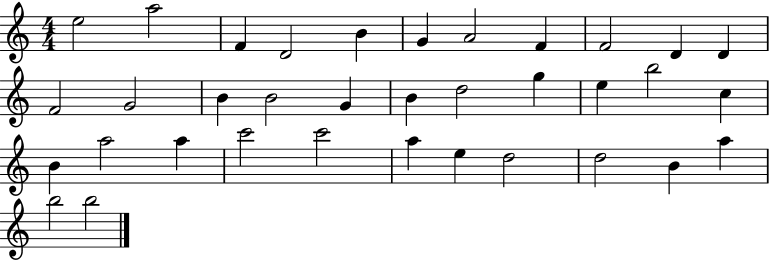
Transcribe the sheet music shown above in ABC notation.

X:1
T:
M:4/4
L:1/8
K:C
e4 a4 | F2 D4 B2 | G2 A4 F2 | F4 D2 D2 |
F4 G4 | B2 B4 G2 | B2 d4 g2 | e2 b4 c2 |
B2 a4 a2 | c'4 c'4 | a2 e2 d4 | d4 B2 a2 |
b4 b4 |]